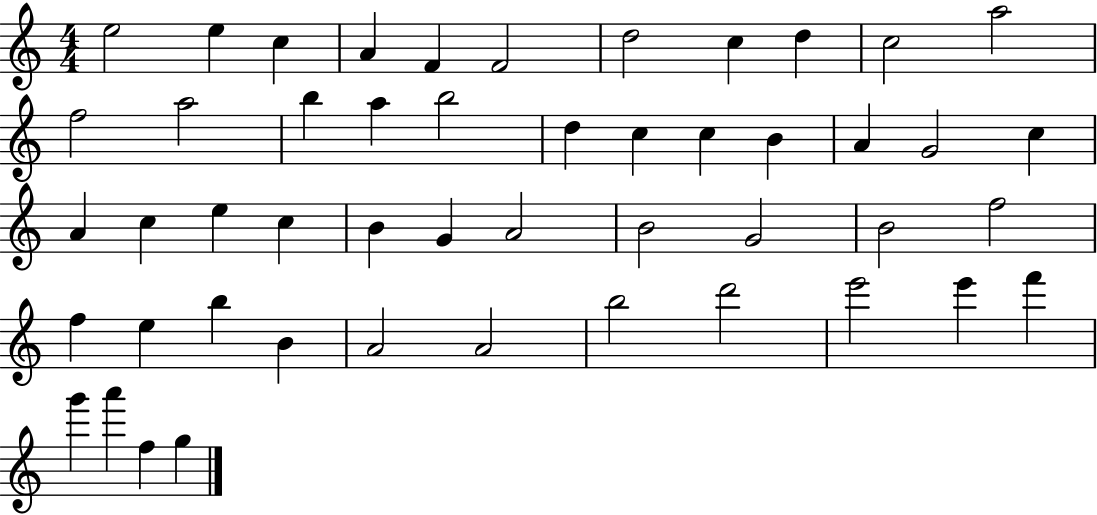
X:1
T:
M:4/4
L:1/8
K:C
e4 e2 c2 | A2 F2 F4 | d4 c2 d2 | c4 a4 |
f4 a4 | b2 a2 b4 | d2 c2 c2 B2 | A2 G4 c2 |
A2 c2 e2 c2 | B2 G2 A4 | B4 G4 | B4 f4 |
f2 e2 b2 B2 | A4 A4 | b4 d'4 | e'4 e'2 f'2 |
g'2 a'2 f2 g2 |]